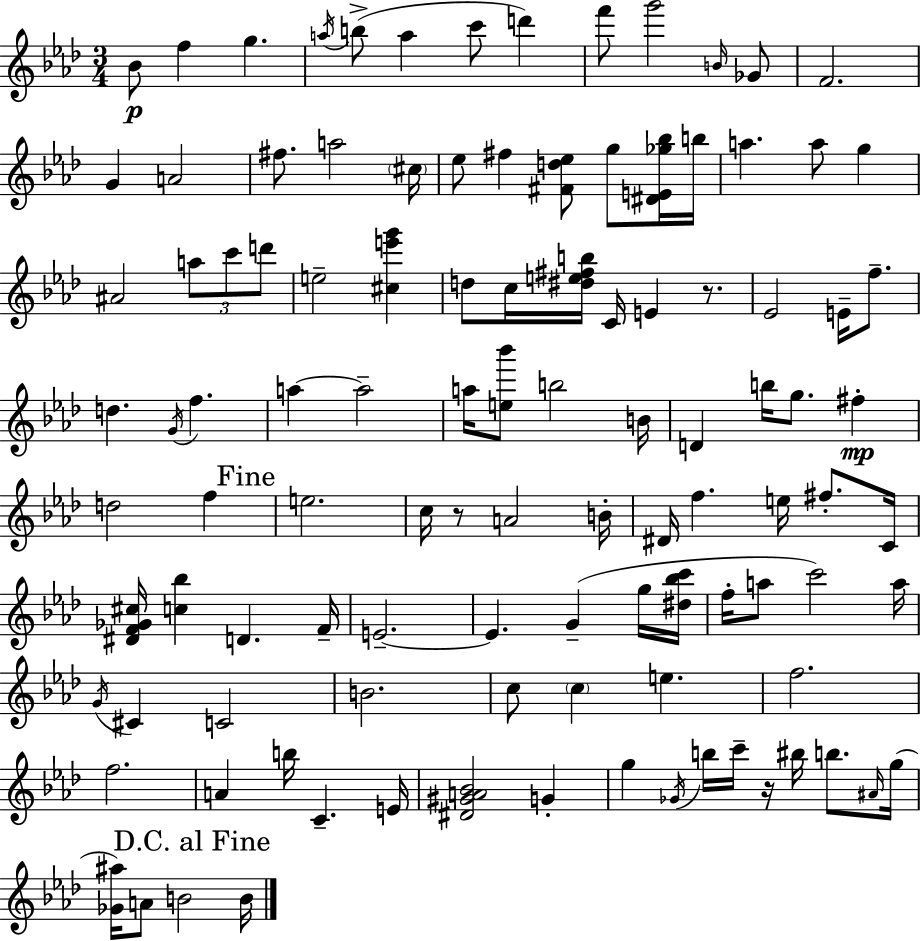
{
  \clef treble
  \numericTimeSignature
  \time 3/4
  \key aes \major
  bes'8\p f''4 g''4. | \acciaccatura { a''16 } b''8->( a''4 c'''8 d'''4) | f'''8 g'''2 \grace { b'16 } ges'8 | f'2. | \break g'4 a'2 | fis''8. a''2 \parenthesize cis''16 | ees''8 fis''4 <fis' d'' ees''>8 g''8 <dis' e' ges'' bes''>16 b''16 | a''4. a''8 g''4 | \break ais'2 \tuplet 3/2 { a''8 c'''8 d'''8 } | e''2-- <cis'' e''' g'''>4 | d''8 c''16 <dis'' e'' fis'' b''>16 c'16 e'4 r8. | ees'2 e'16-- f''8.-- | \break d''4. \acciaccatura { g'16 } f''4. | a''4~ a''2-- | a''16 <e'' bes'''>8 b''2 b'16 | d'4 b''16 g''8. fis''4-.\mp | \break d''2 f''4 | \once \override Score.RehearsalMark.break-visibility = #begin-of-line-invisible \once \override Score.RehearsalMark.self-alignment-X = #RIGHT \mark "Fine" e''2. | c''16 r8 a'2 b'16-. | dis'16 f''4. e''16 fis''8.-. c'16 | \break <dis' f' ges' cis''>16 <c'' bes''>4 d'4. f'16-- | e'2.--~ | e'4. g'4--( g''16 <dis'' bes'' c'''>16 | f''16-. a''8 c'''2) a''16 | \break \acciaccatura { g'16 } cis'4 c'2 | b'2. | c''8 \parenthesize c''4 e''4. | f''2. | \break f''2. | a'4 b''16 c'4.-- e'16 | <dis' gis' a' bes'>2 g'4-. | g''4 \acciaccatura { ges'16 } b''16 c'''16-- r16 bis''16 b''8. \grace { ais'16 }( g''16 | \break <ges' ais''>16) a'8 b'2 b'16 | \once \override Score.RehearsalMark.break-visibility = #begin-of-line-invisible \once \override Score.RehearsalMark.self-alignment-X = #RIGHT \mark "D.C. al Fine" \bar "|."
}